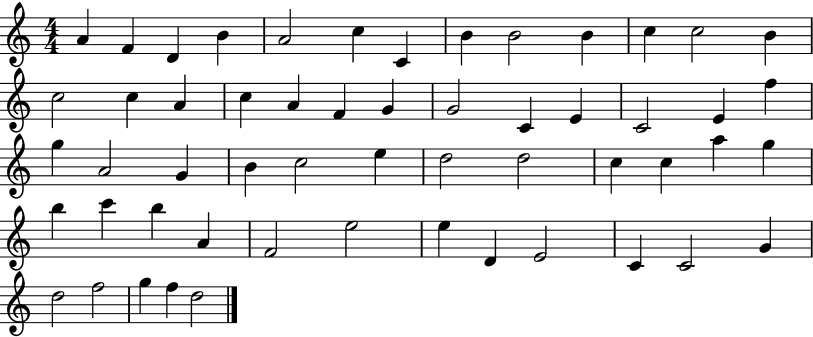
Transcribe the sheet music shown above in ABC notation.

X:1
T:
M:4/4
L:1/8
K:C
A2 F2 D2 B2 | A4 c2 C2 | B2 B4 B2 | c2 c4 B2 |
c4 c2 A2 | c2 A2 F2 G2 | G4 C2 E2 | C4 E2 f2 |
g2 A4 G2 | B2 c4 e2 | d4 d4 | c2 c2 a2 g2 |
b2 c'2 b2 A2 | F4 e4 | e2 D2 E4 | C2 C4 G2 |
d4 f4 | g2 f2 d4 |]